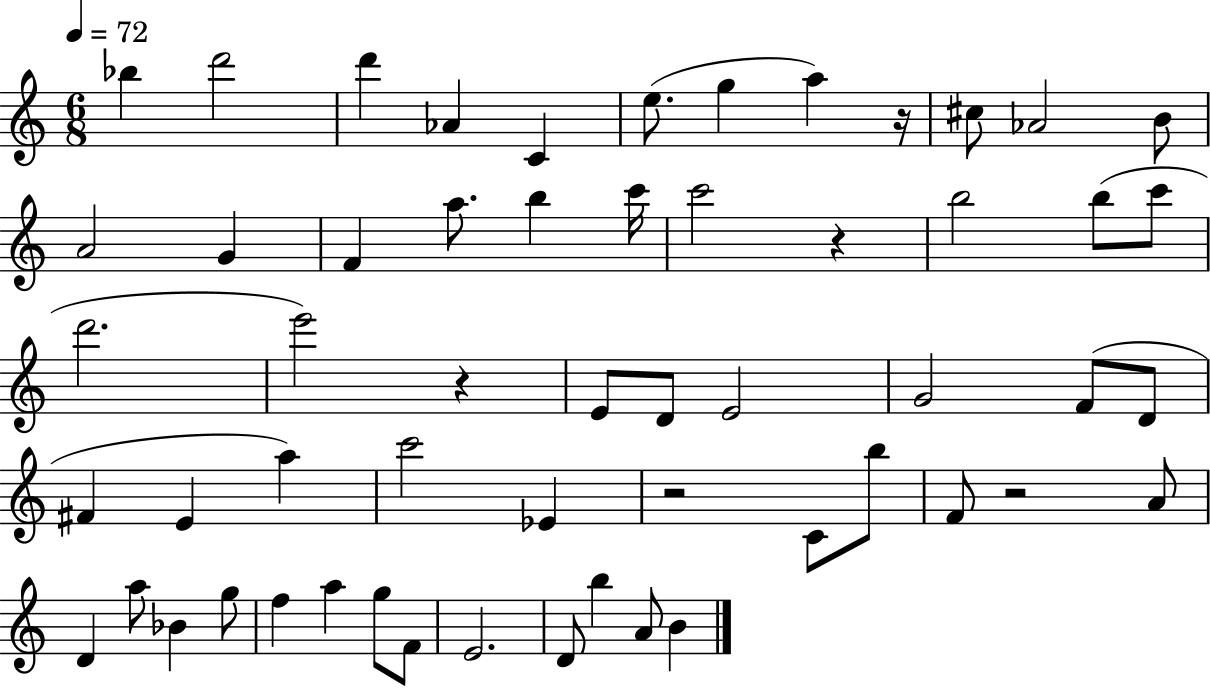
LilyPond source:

{
  \clef treble
  \numericTimeSignature
  \time 6/8
  \key c \major
  \tempo 4 = 72
  bes''4 d'''2 | d'''4 aes'4 c'4 | e''8.( g''4 a''4) r16 | cis''8 aes'2 b'8 | \break a'2 g'4 | f'4 a''8. b''4 c'''16 | c'''2 r4 | b''2 b''8( c'''8 | \break d'''2. | e'''2) r4 | e'8 d'8 e'2 | g'2 f'8( d'8 | \break fis'4 e'4 a''4) | c'''2 ees'4 | r2 c'8 b''8 | f'8 r2 a'8 | \break d'4 a''8 bes'4 g''8 | f''4 a''4 g''8 f'8 | e'2. | d'8 b''4 a'8 b'4 | \break \bar "|."
}